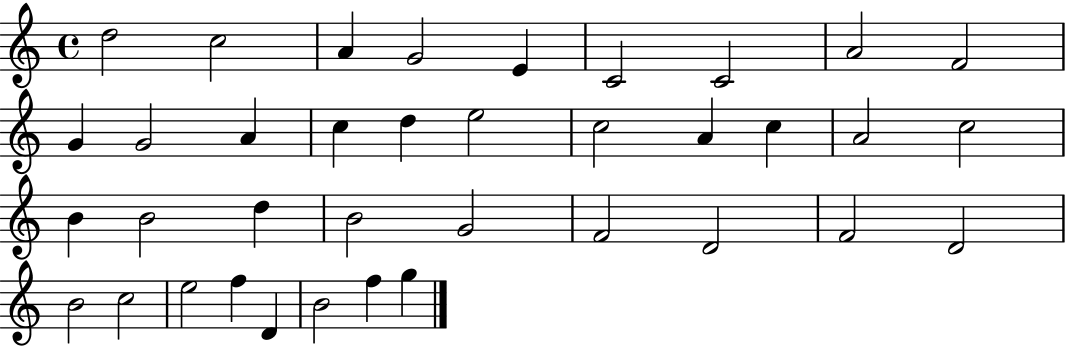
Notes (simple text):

D5/h C5/h A4/q G4/h E4/q C4/h C4/h A4/h F4/h G4/q G4/h A4/q C5/q D5/q E5/h C5/h A4/q C5/q A4/h C5/h B4/q B4/h D5/q B4/h G4/h F4/h D4/h F4/h D4/h B4/h C5/h E5/h F5/q D4/q B4/h F5/q G5/q